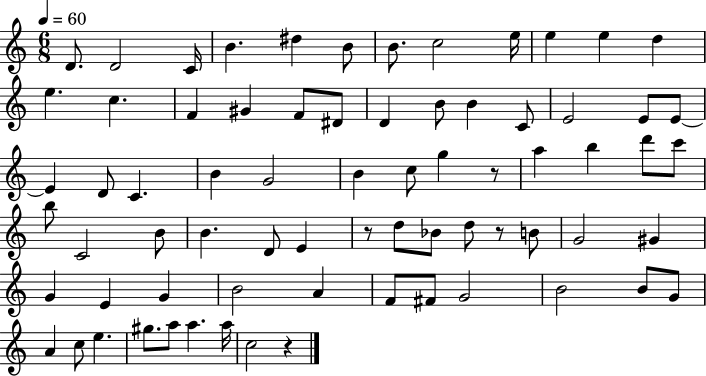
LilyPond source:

{
  \clef treble
  \numericTimeSignature
  \time 6/8
  \key c \major
  \tempo 4 = 60
  d'8. d'2 c'16 | b'4. dis''4 b'8 | b'8. c''2 e''16 | e''4 e''4 d''4 | \break e''4. c''4. | f'4 gis'4 f'8 dis'8 | d'4 b'8 b'4 c'8 | e'2 e'8 e'8~ | \break e'4 d'8 c'4. | b'4 g'2 | b'4 c''8 g''4 r8 | a''4 b''4 d'''8 c'''8 | \break b''8 c'2 b'8 | b'4. d'8 e'4 | r8 d''8 bes'8 d''8 r8 b'8 | g'2 gis'4 | \break g'4 e'4 g'4 | b'2 a'4 | f'8 fis'8 g'2 | b'2 b'8 g'8 | \break a'4 c''8 e''4. | gis''8. a''8 a''4. a''16 | c''2 r4 | \bar "|."
}